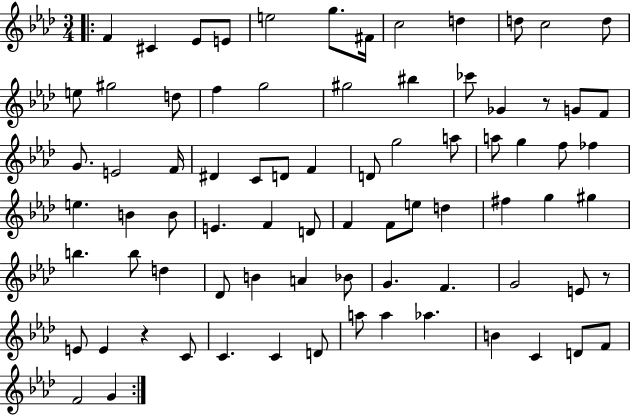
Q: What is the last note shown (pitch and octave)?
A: G4